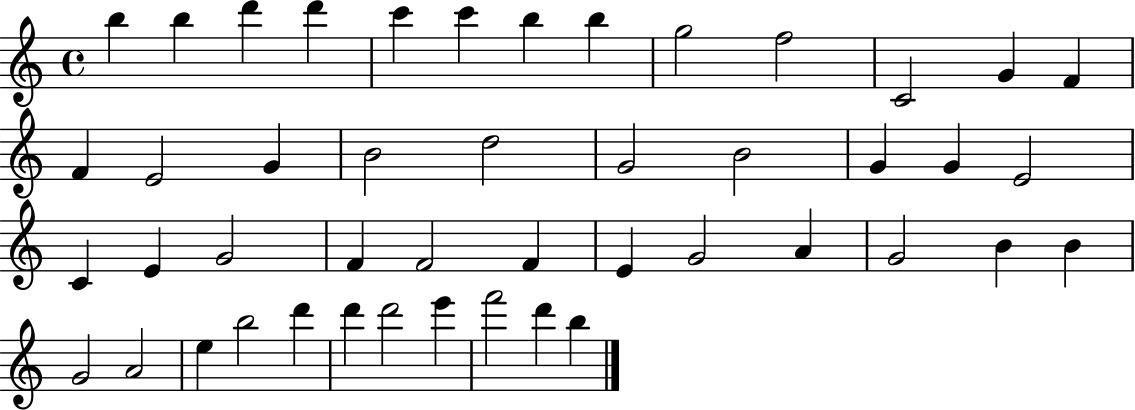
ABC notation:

X:1
T:
M:C
L:1/8
K:C
b2 b2 d'2 d'2 | c'2 c'2 b2 b2 | g4 f4 | C4 G2 F2 |
F2 E4 G2 | B4 d4 | G4 B4 | G2 G2 E4 |
C2 E2 G4 | F2 F4 F2 | E2 G4 A2 | G4 B2 B2 |
G4 A4 | e2 b4 d'2 | d'2 d'4 e'2 | f'4 d'2 b2 |]